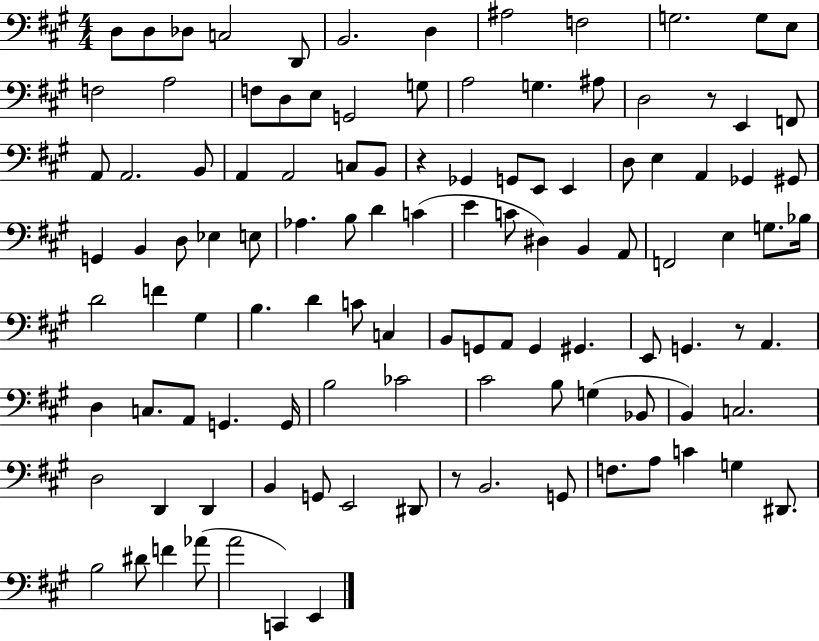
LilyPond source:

{
  \clef bass
  \numericTimeSignature
  \time 4/4
  \key a \major
  d8 d8 des8 c2 d,8 | b,2. d4 | ais2 f2 | g2. g8 e8 | \break f2 a2 | f8 d8 e8 g,2 g8 | a2 g4. ais8 | d2 r8 e,4 f,8 | \break a,8 a,2. b,8 | a,4 a,2 c8 b,8 | r4 ges,4 g,8 e,8 e,4 | d8 e4 a,4 ges,4 gis,8 | \break g,4 b,4 d8 ees4 e8 | aes4. b8 d'4 c'4( | e'4 c'8 dis4) b,4 a,8 | f,2 e4 g8. bes16 | \break d'2 f'4 gis4 | b4. d'4 c'8 c4 | b,8 g,8 a,8 g,4 gis,4. | e,8 g,4. r8 a,4. | \break d4 c8. a,8 g,4. g,16 | b2 ces'2 | cis'2 b8 g4( bes,8 | b,4) c2. | \break d2 d,4 d,4 | b,4 g,8 e,2 dis,8 | r8 b,2. g,8 | f8. a8 c'4 g4 dis,8. | \break b2 dis'8 f'4 aes'8( | a'2 c,4) e,4 | \bar "|."
}